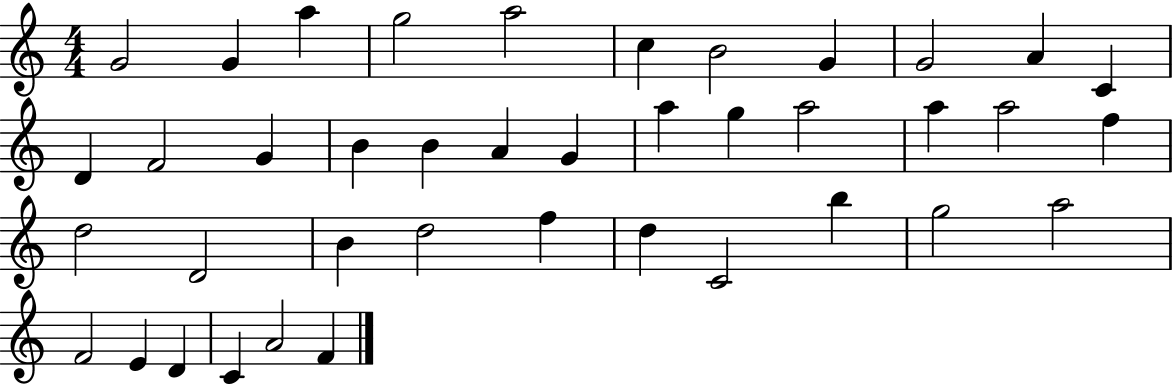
G4/h G4/q A5/q G5/h A5/h C5/q B4/h G4/q G4/h A4/q C4/q D4/q F4/h G4/q B4/q B4/q A4/q G4/q A5/q G5/q A5/h A5/q A5/h F5/q D5/h D4/h B4/q D5/h F5/q D5/q C4/h B5/q G5/h A5/h F4/h E4/q D4/q C4/q A4/h F4/q